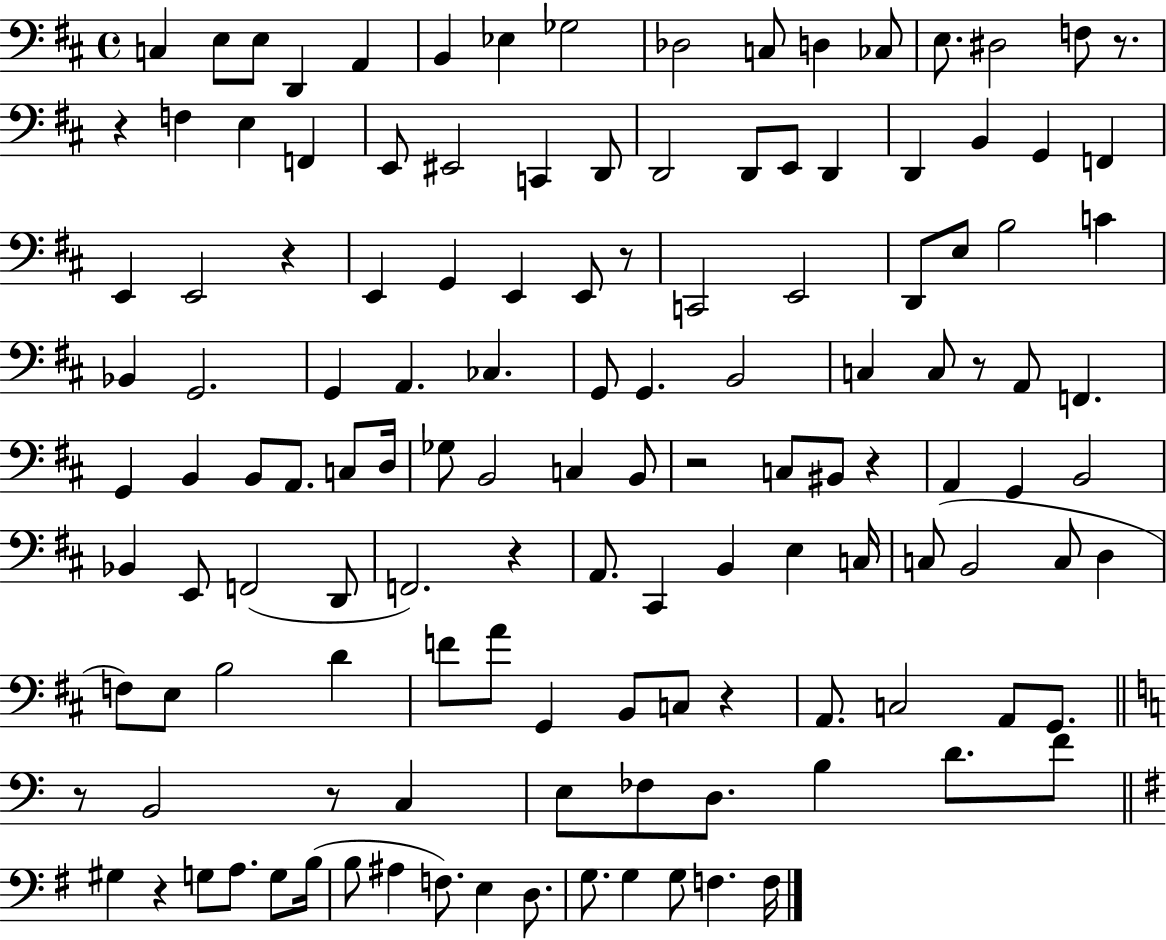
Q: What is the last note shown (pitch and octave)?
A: F3